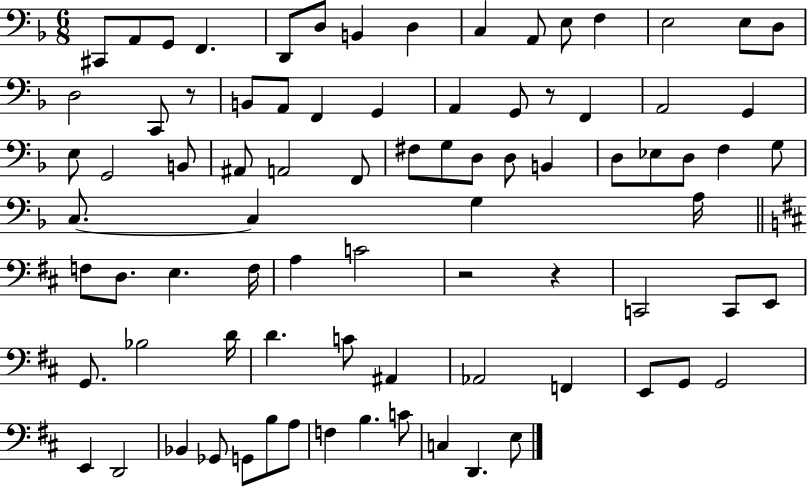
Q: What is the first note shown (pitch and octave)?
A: C#2